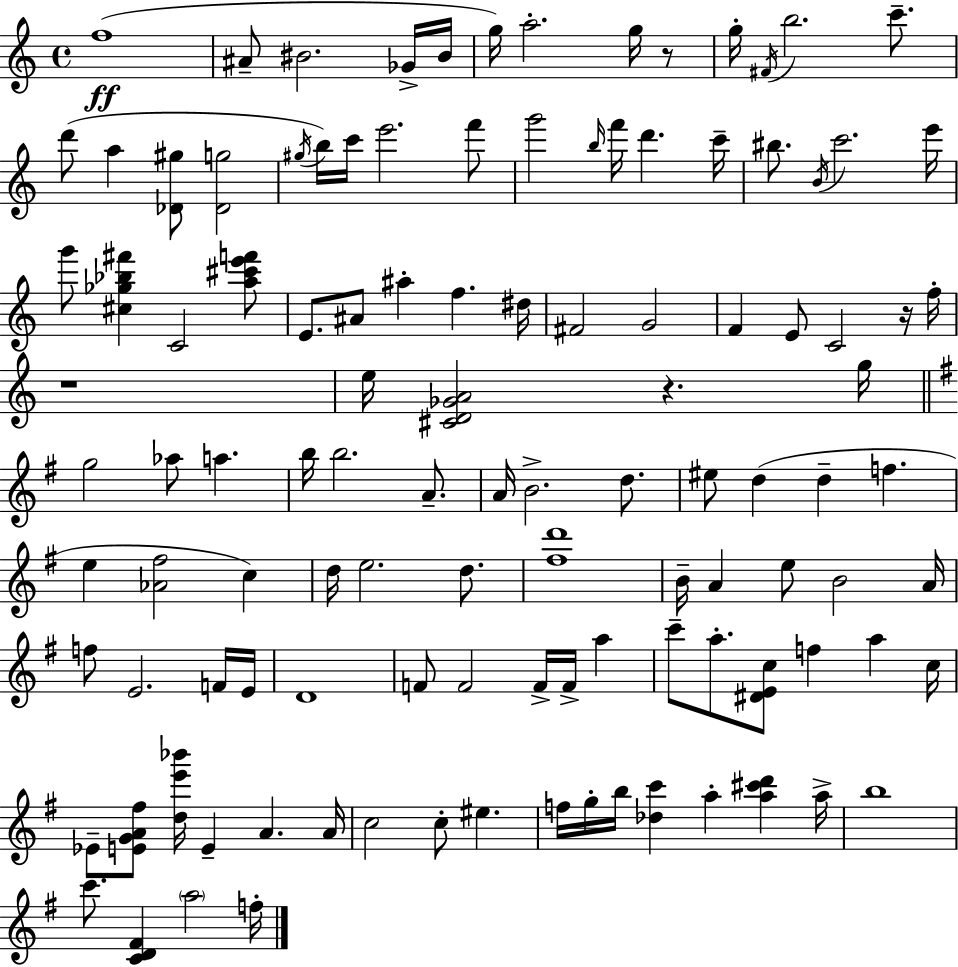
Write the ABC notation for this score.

X:1
T:
M:C
L:1/8
K:Am
(!ff!f8 | !tenuto!^A ^B6 !accent!_G/2 ^B/2 | g/2) .a6 g/2 z | .g/2 {/^F/2} b6 !tenuto!c'3/2 |
(d' a2 [_D^g] [_D=g]4 | {/^g/2} b/2) c'/2 e'6 f' | g'4 {b/2} f'/2 d'3 !tenuto!c'/2 | ^b3/2 {/=B/2} c'6 e'/2 |
g' [^c_g_b^f']2 =C4 [a^c'e'=f'] | E3/2 ^A .^a2 f3 ^d/2 | ^F4 G4 | F2 E C4 z/2 .f/2 |
z8 | e/2 [^CD_GA]4 z3 =g/2 ||
K:Em
g4 _a =a3 | b/2 b6 !tenuto!A3/2 | A/2 !accent!B6 d3/2 | ^e (d2 !tenuto!d2 =f3 |
e2 [_Af]4 c2) | d/2 e6 d3/2 | [fd']8 | !tenuto!B/2 A2 e B4 A/2 |
=f E6 =F/2 E/2 | D8 | =F =F4 !accent!=F/2 !accent!=F/2 a2 | !tenuto!c' .a3/2 [^DEc] =f2 a2 c/2 |
!tenuto!_E [=EGAf] [d=e'_b']/2 !tenuto!=E2 A3 A/2 | c4 .c ^e3 | =f/2 .g/2 b/2 [_dc']2 .a2 [a^c'=d']2 !accent!a/2 | b8 |
c'3/2 [CDF]2 a4 .=f/2 |]